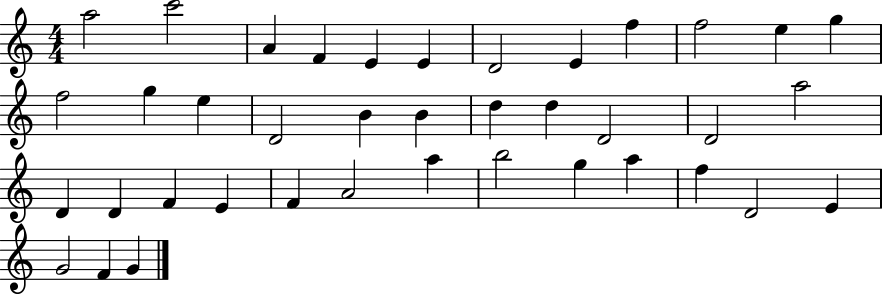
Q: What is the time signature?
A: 4/4